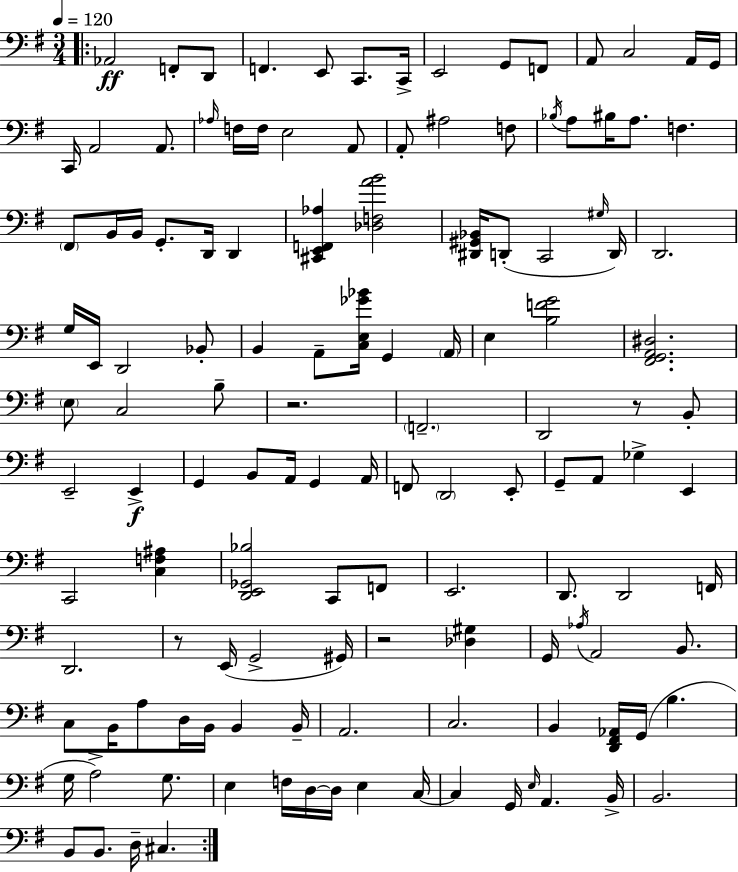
Ab2/h F2/e D2/e F2/q. E2/e C2/e. C2/s E2/h G2/e F2/e A2/e C3/h A2/s G2/s C2/s A2/h A2/e. {Ab3/s} F3/s F3/s E3/h A2/e A2/e A#3/h F3/e {Bb3/s} A3/e B#3/s A3/e. F3/q. F#2/e B2/s B2/s G2/e. D2/s D2/q [C#2,E2,F2,Ab3]/q [Db3,F3,A4,B4]/h [D#2,G#2,Bb2]/s D2/e C2/h {G#3/s} D2/s D2/h. G3/s E2/s D2/h Bb2/e B2/q A2/e [C3,E3,Gb4,Bb4]/s G2/q A2/s E3/q [B3,F4,G4]/h [F#2,G2,A2,D#3]/h. E3/e C3/h B3/e R/h. F2/h. D2/h R/e B2/e E2/h E2/q G2/q B2/e A2/s G2/q A2/s F2/e D2/h E2/e G2/e A2/e Gb3/q E2/q C2/h [C3,F3,A#3]/q [D2,E2,Gb2,Bb3]/h C2/e F2/e E2/h. D2/e. D2/h F2/s D2/h. R/e E2/s G2/h G#2/s R/h [Db3,G#3]/q G2/s {Ab3/s} A2/h B2/e. C3/e B2/s A3/e D3/s B2/s B2/q B2/s A2/h. C3/h. B2/q [D2,F#2,Ab2]/s G2/s B3/q. G3/s A3/h G3/e. E3/q F3/s D3/s D3/s E3/q C3/s C3/q G2/s {E3/s} A2/q. B2/s B2/h. B2/e B2/e. D3/s C#3/q.